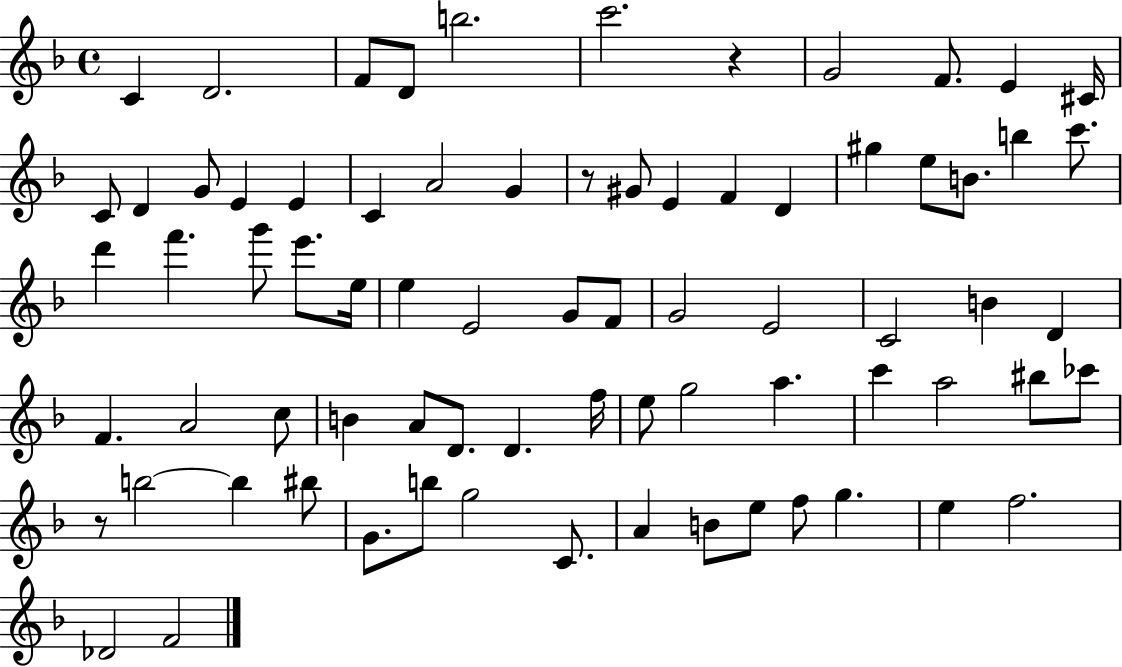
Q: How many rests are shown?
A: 3